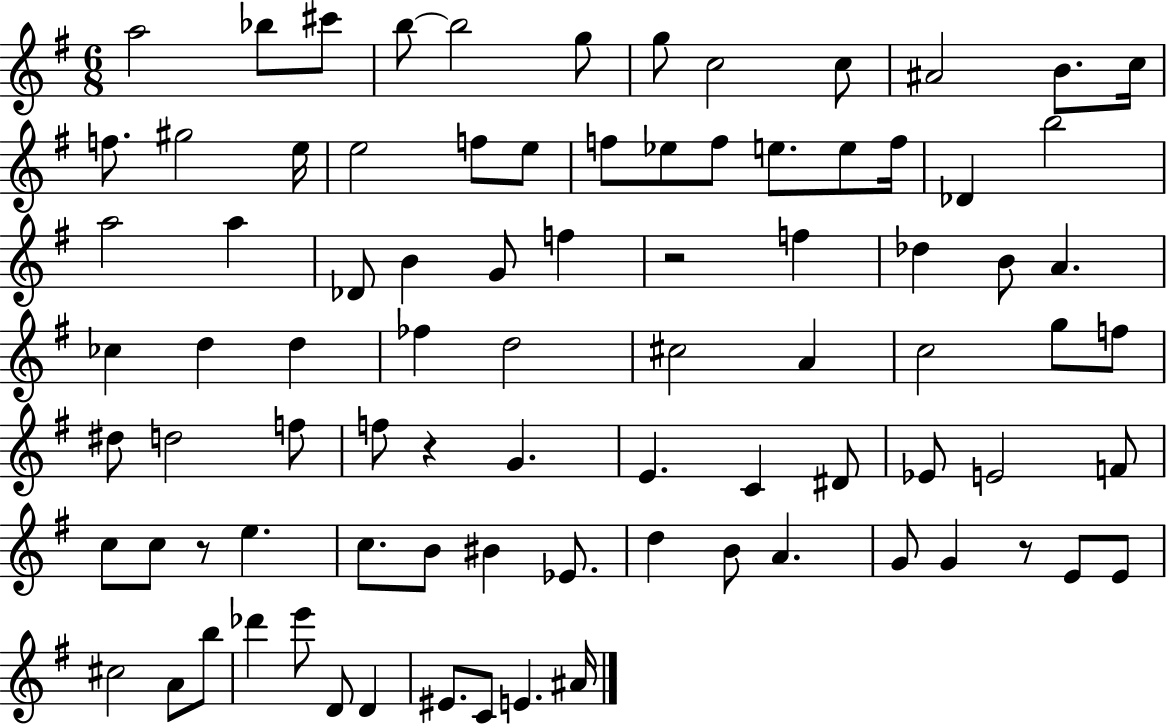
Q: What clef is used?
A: treble